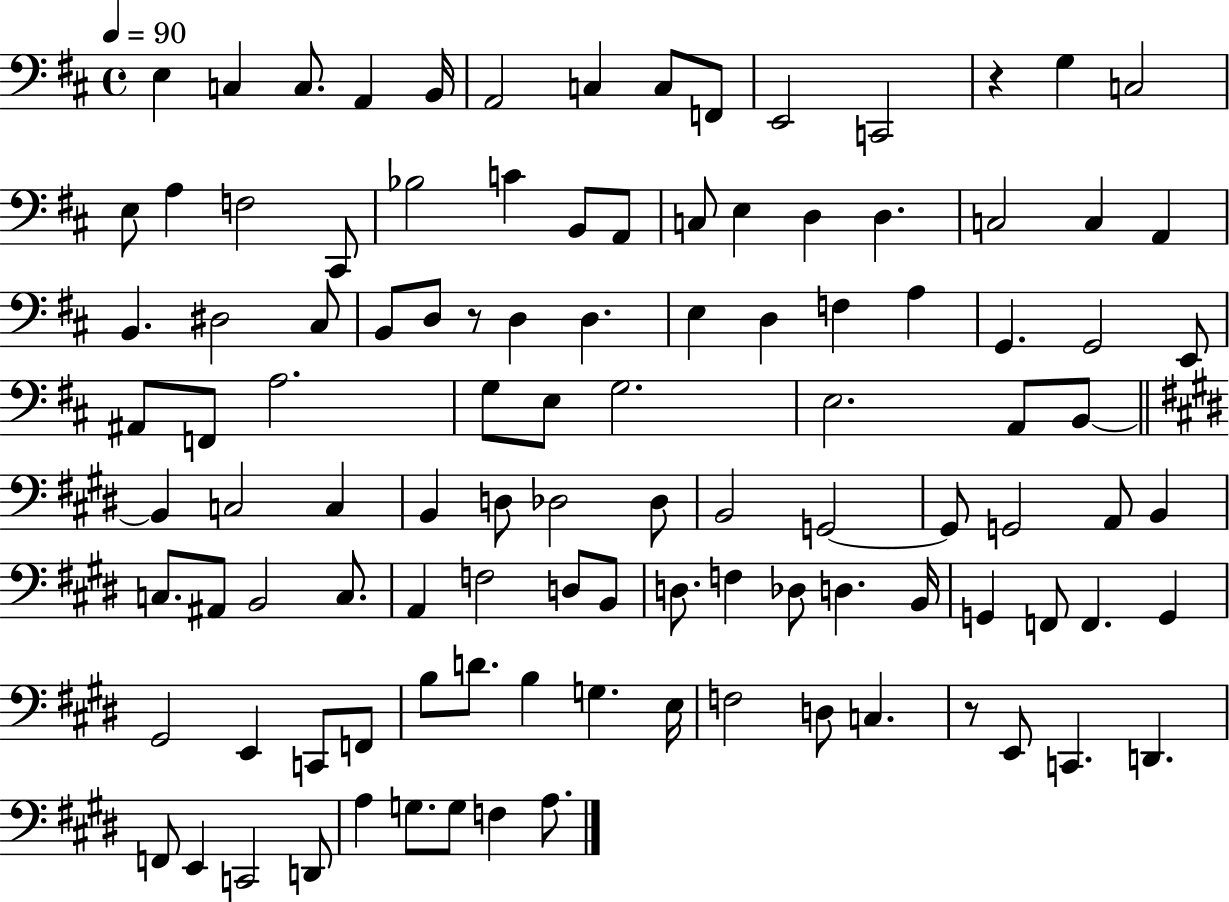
{
  \clef bass
  \time 4/4
  \defaultTimeSignature
  \key d \major
  \tempo 4 = 90
  e4 c4 c8. a,4 b,16 | a,2 c4 c8 f,8 | e,2 c,2 | r4 g4 c2 | \break e8 a4 f2 cis,8 | bes2 c'4 b,8 a,8 | c8 e4 d4 d4. | c2 c4 a,4 | \break b,4. dis2 cis8 | b,8 d8 r8 d4 d4. | e4 d4 f4 a4 | g,4. g,2 e,8 | \break ais,8 f,8 a2. | g8 e8 g2. | e2. a,8 b,8~ | \bar "||" \break \key e \major b,4 c2 c4 | b,4 d8 des2 des8 | b,2 g,2~ | g,8 g,2 a,8 b,4 | \break c8. ais,8 b,2 c8. | a,4 f2 d8 b,8 | d8. f4 des8 d4. b,16 | g,4 f,8 f,4. g,4 | \break gis,2 e,4 c,8 f,8 | b8 d'8. b4 g4. e16 | f2 d8 c4. | r8 e,8 c,4. d,4. | \break f,8 e,4 c,2 d,8 | a4 g8. g8 f4 a8. | \bar "|."
}